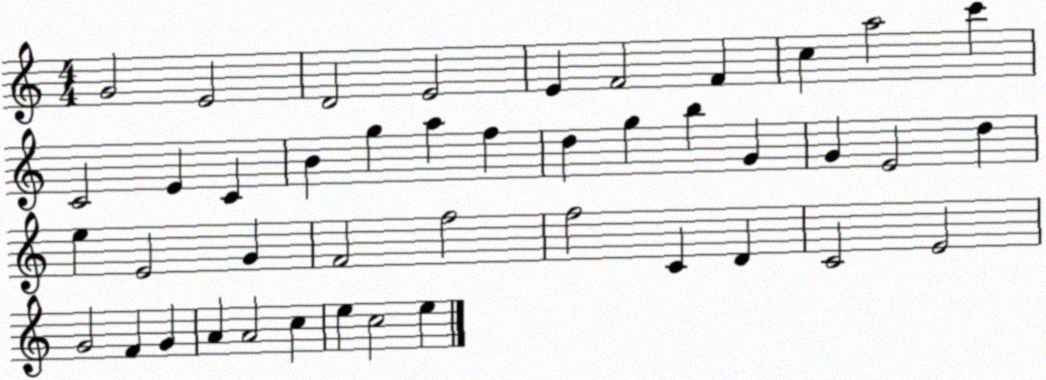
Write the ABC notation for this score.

X:1
T:
M:4/4
L:1/8
K:C
G4 E4 | D4 E4 | E2 F4 F2 | c2 a4 c'2 |
C4 E2 C2 | B2 g2 a2 f2 | d2 g2 b2 G2 | G2 E4 d2 |
e2 E4 G2 | F4 f4 | f4 C2 D2 | C4 E4 |
G4 F2 G2 | A2 A4 c2 | e2 c4 e2 |]